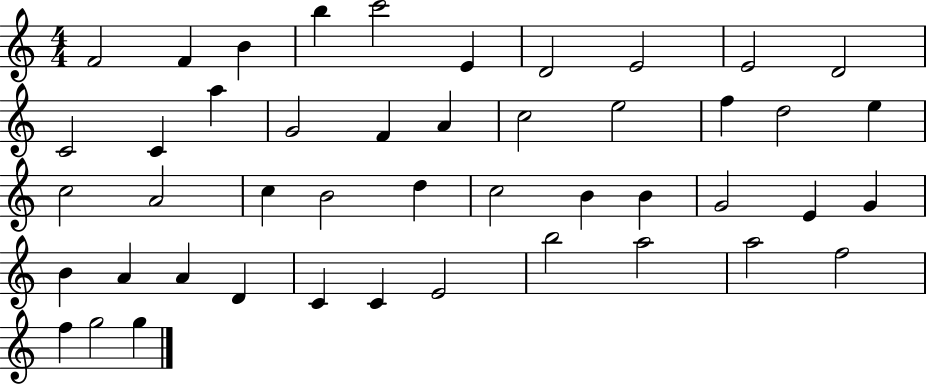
X:1
T:
M:4/4
L:1/8
K:C
F4 F2 B2 | b2 c'4 E2 | D4 E4 | E4 D4 |
C4 C2 a2 | G4 F2 A2 | c4 e4 | f2 d4 e2 |
c4 A4 | c2 B4 d2 | c4 B2 B2 | G4 E2 G2 |
B2 A2 A2 D2 | C2 C2 E4 | b4 a4 | a4 f4 |
f2 g4 g2 |]